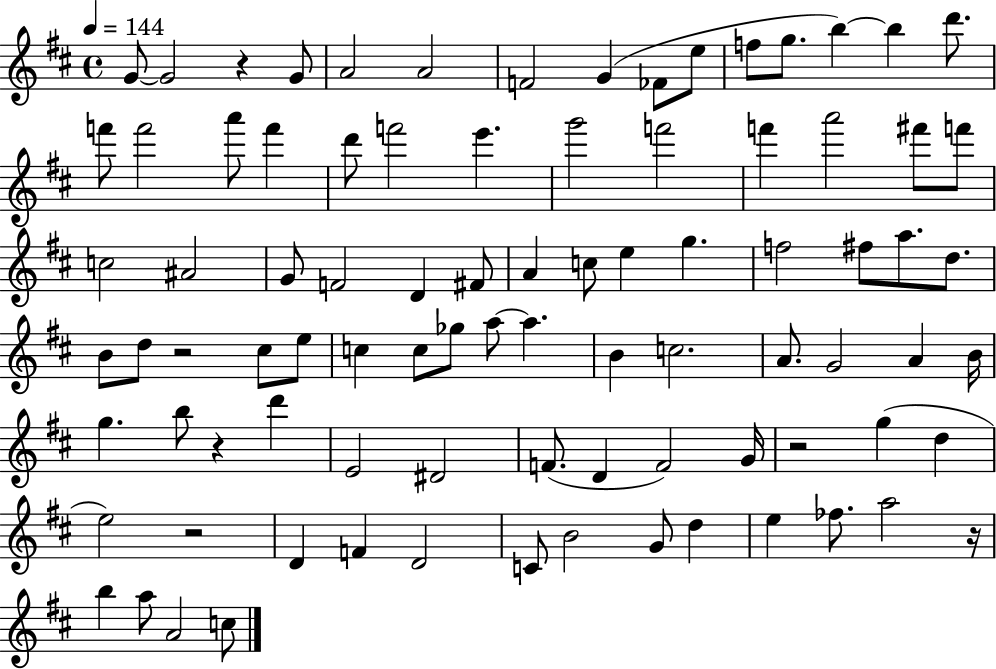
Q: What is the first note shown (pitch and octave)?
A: G4